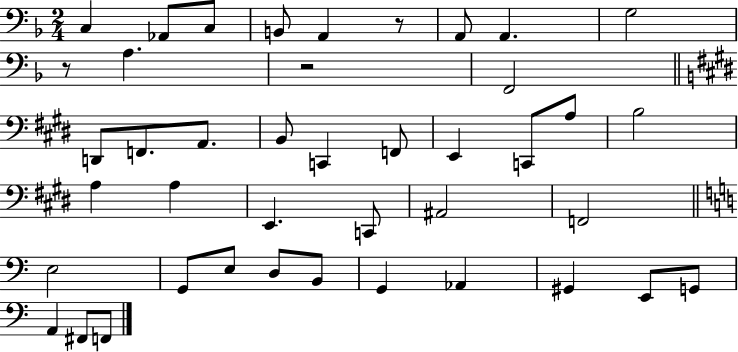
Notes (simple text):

C3/q Ab2/e C3/e B2/e A2/q R/e A2/e A2/q. G3/h R/e A3/q. R/h F2/h D2/e F2/e. A2/e. B2/e C2/q F2/e E2/q C2/e A3/e B3/h A3/q A3/q E2/q. C2/e A#2/h F2/h E3/h G2/e E3/e D3/e B2/e G2/q Ab2/q G#2/q E2/e G2/e A2/q F#2/e F2/e